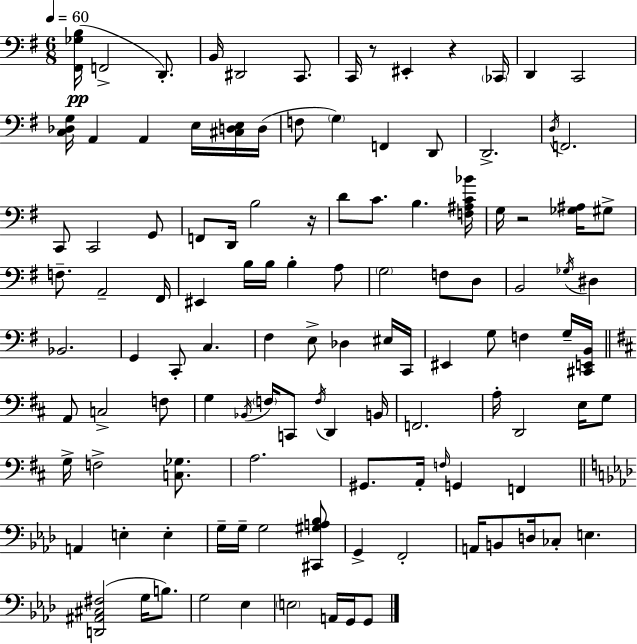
X:1
T:
M:6/8
L:1/8
Q:1/4=60
K:Em clef=bass
(!pp![F,,_G,B,]/2 !accent!=F,,4 .D,,3/2) | B,,/2 ^D,,4 C,,3/2 | C,,/2 z .^E,,2 z2 _C,,/2 | D,,2 C,,4 |
[C,_D,G,]/2 A,,2 A,,2 E,/2 [^C,=D,E,]/2 (=D,/2 | =F, G,2) =F,,2 D,, | !accent!D,,6 | {/D,/2} =F,,6 |
C,, C,,4 G,, | =F,, D,,/2 B,4 z/2 | D C3/2 B,3 [=F,^A,C_B]/2 | G,/2 z4 [_G,^A,]/2 !accent!^G, |
!tenuto!=F,3/2 !tenuto!A,,4 ^F,,/2 | ^E,,2 B,/2 B,/2 .B,2 A, | G,4 =F, D, | B,,4 {/_G,/2} ^D,2 |
_B,,6 | G,,2 .C,, C,3 | F,2 !accent!E, _D,2 ^E,/2 C,,/2 | ^E,,2 G, =F,2 !tenuto!G,/2 [^C,,=E,,B,,]/2 ||
K:D clef=bass
A,, !accent!=C,4 =F, | G,2 {/_B,,/2} =F,/2 =C,, {/=F,/2} D,,2 =B,,/2 | =F,,6 | .A,/2 D,,4 E,/2 G, |
!accent!G,/2 !accent!=F,4 [=C,_G,]3/2 | A,6 | ^G,,3/2 .A,,/2 {=F,/2} =G,,2 =F,,2 ||
K:Ab clef=bass
=A,,2 .=E,2 .=E,2 | !tenuto!G,/2 !tenuto!G,/2 G,4 [^C,,^G,=A,B,] | !accent!G,,2 .F,,4 | =A,,/2 =B,, =D,/2 ._C, =E,3 |
([=D,,^A,,^C,^F,]4 G,/2 =B,3/2) | G,4 E,2 | =E,4 =A,,/2 G,,/2 G,, |]